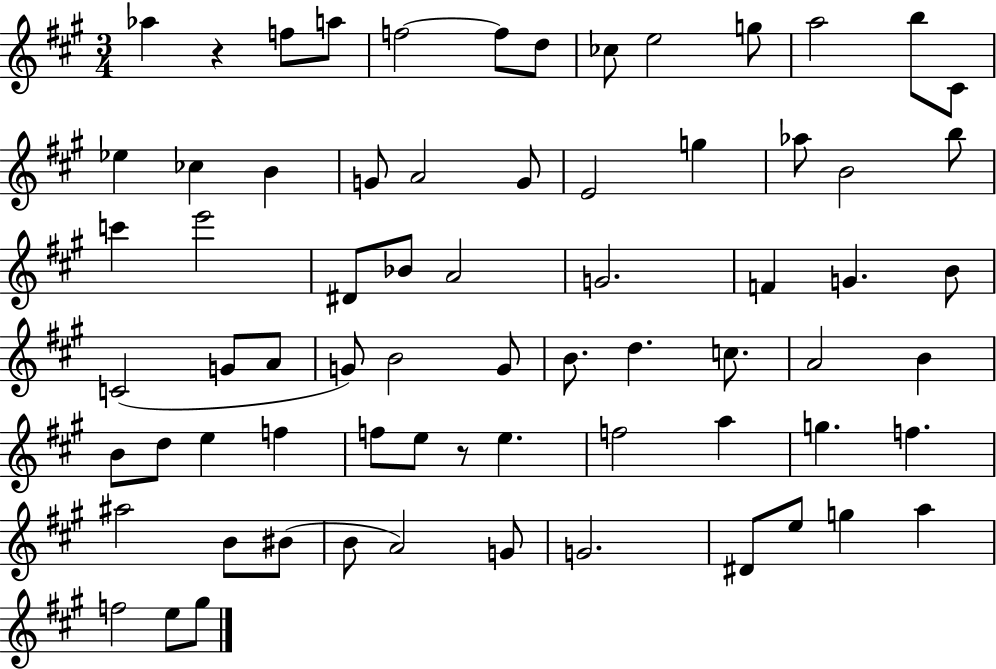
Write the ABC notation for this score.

X:1
T:
M:3/4
L:1/8
K:A
_a2 z2 =f =a | =f4- =f d | _c e4 =g | a4 b C |
_e2 _c2 B2 | =G A4 =G | E4 =g2 | _a B4 b |
=c'2 e'4 | ^D _B A4 | =G6 | =F2 =G3 B |
(=C4 =G A | =G) B4 =G | B3/2 d3 =c3/2 | A4 B2 |
B d e2 =f2 | =f e z e3 | =f4 a2 | =g3 =f3 |
^a4 B (^B | B A4) =G | =G6 | ^D e =g2 a2 |
=f4 e g |]